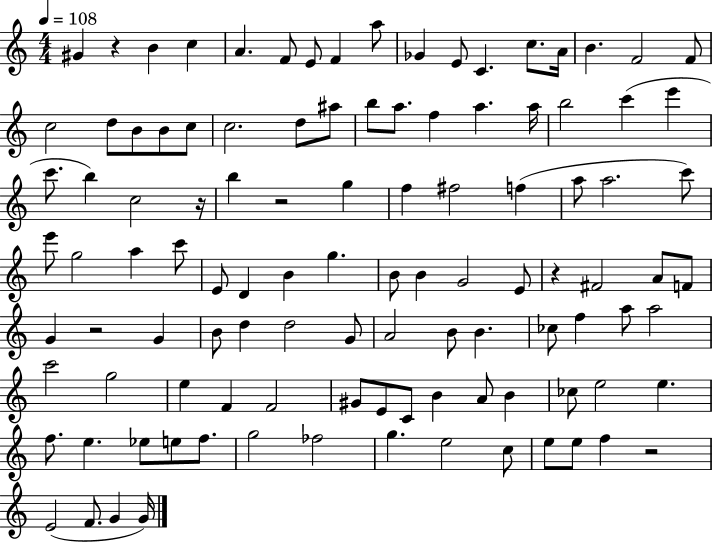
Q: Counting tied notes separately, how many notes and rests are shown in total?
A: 108